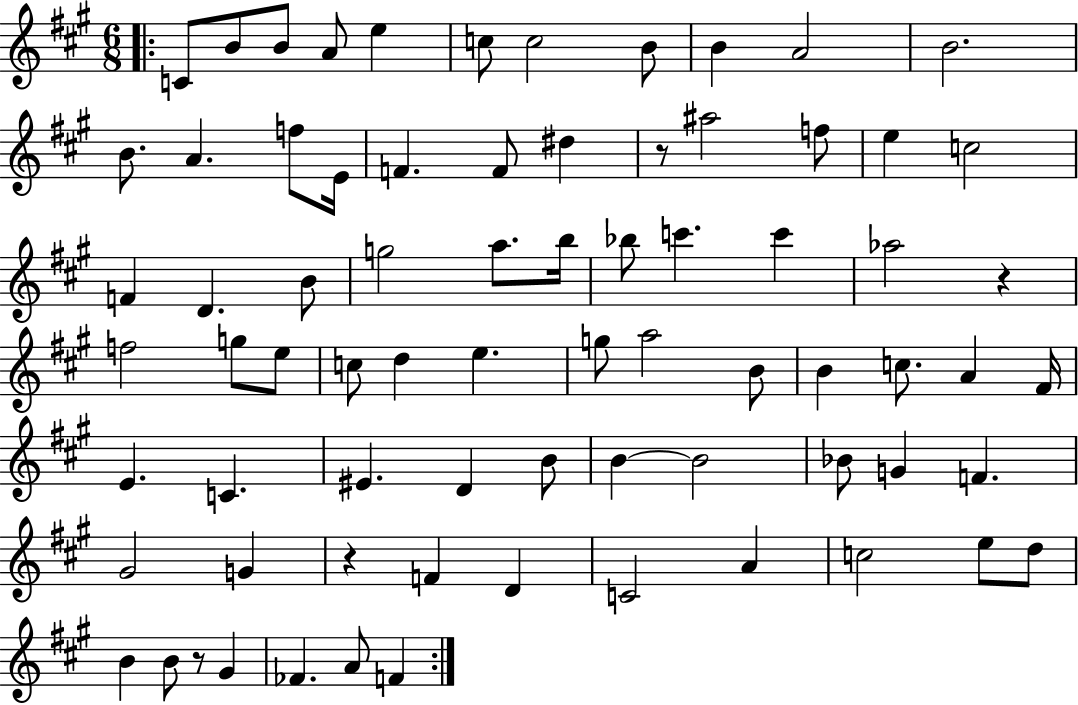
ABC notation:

X:1
T:
M:6/8
L:1/8
K:A
|: =C B B A e2 | =c =c4 B | B2 A4 | B6 |
B3/2 A3 =f E/2 | =F3 =F ^d2 | z ^a4 =f | e2 =c4 |
=F2 D3 B | =g4 a3/2 b/2 | _b =c'3 =c'2 | _a4 z2 |
=f4 =g e | =c d2 e3 | =g a4 B | B2 =c3/2 A2 F/2 |
E3 =C3 | ^E3 D2 B | B2- B4 | _B =G2 =F3 |
G4 =G2 | z2 =F2 D2 | =C4 A2 | =c4 e d |
B2 B z G2 | _F3 A =F2 :|